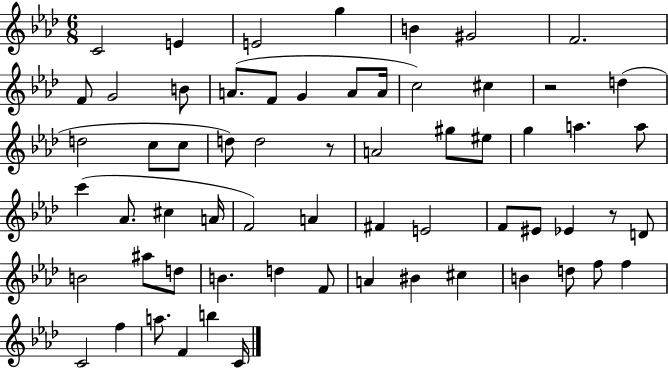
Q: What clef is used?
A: treble